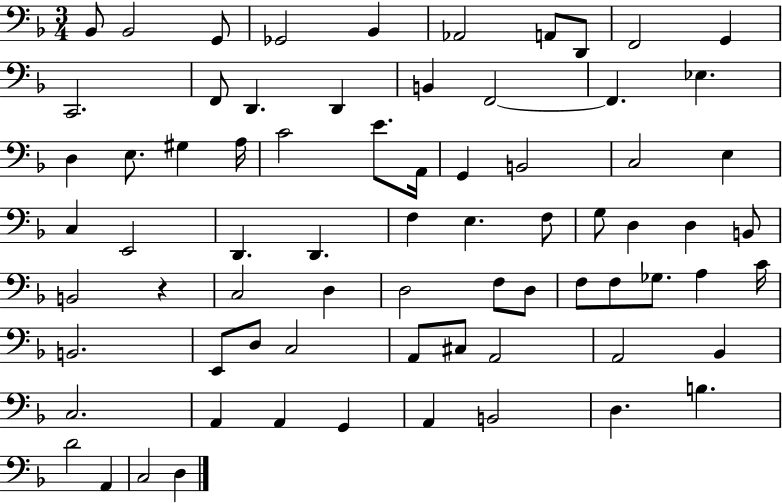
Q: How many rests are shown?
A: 1